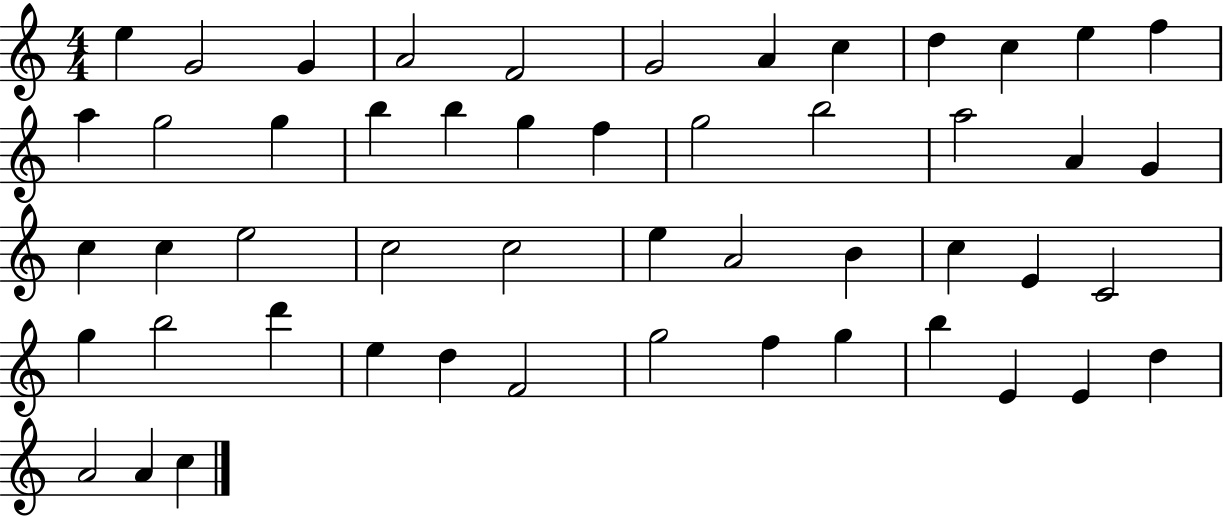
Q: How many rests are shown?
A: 0